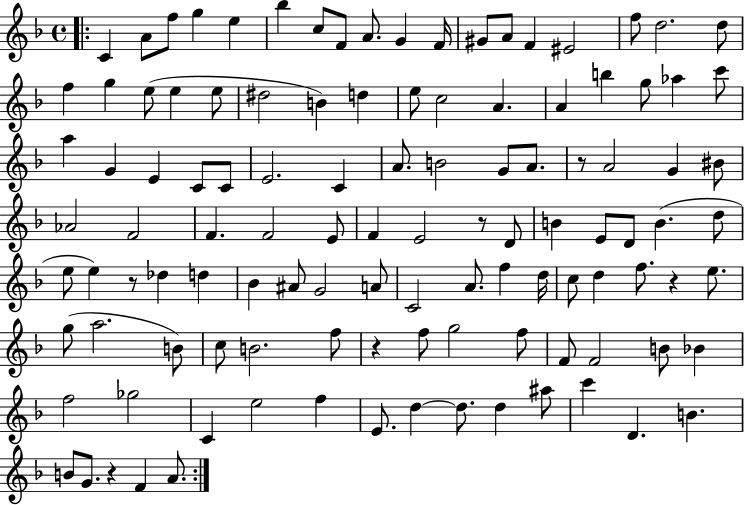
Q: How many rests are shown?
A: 6